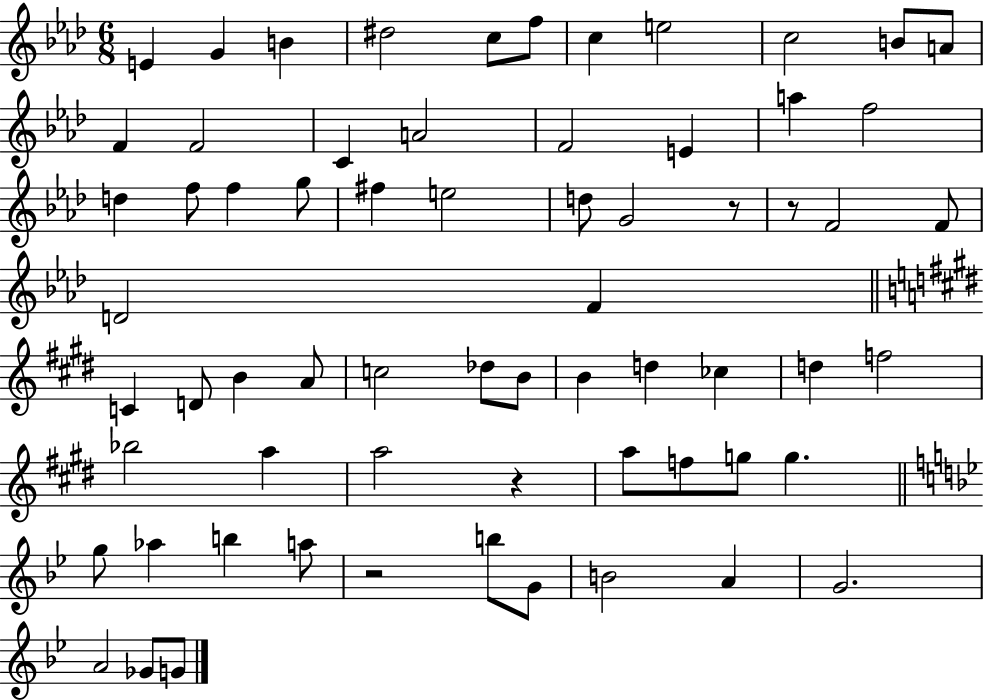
{
  \clef treble
  \numericTimeSignature
  \time 6/8
  \key aes \major
  e'4 g'4 b'4 | dis''2 c''8 f''8 | c''4 e''2 | c''2 b'8 a'8 | \break f'4 f'2 | c'4 a'2 | f'2 e'4 | a''4 f''2 | \break d''4 f''8 f''4 g''8 | fis''4 e''2 | d''8 g'2 r8 | r8 f'2 f'8 | \break d'2 f'4 | \bar "||" \break \key e \major c'4 d'8 b'4 a'8 | c''2 des''8 b'8 | b'4 d''4 ces''4 | d''4 f''2 | \break bes''2 a''4 | a''2 r4 | a''8 f''8 g''8 g''4. | \bar "||" \break \key g \minor g''8 aes''4 b''4 a''8 | r2 b''8 g'8 | b'2 a'4 | g'2. | \break a'2 ges'8 g'8 | \bar "|."
}